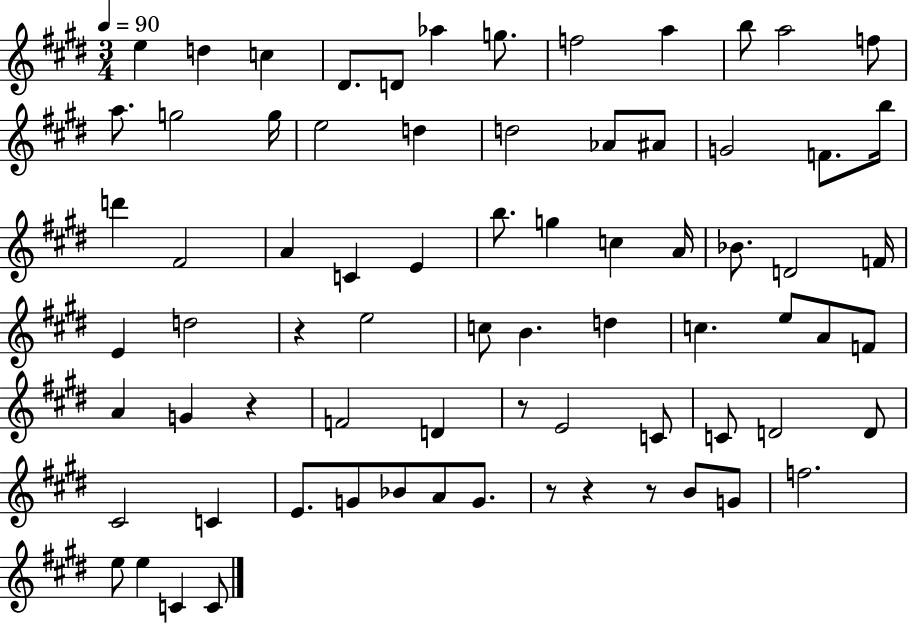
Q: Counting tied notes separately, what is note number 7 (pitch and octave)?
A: G5